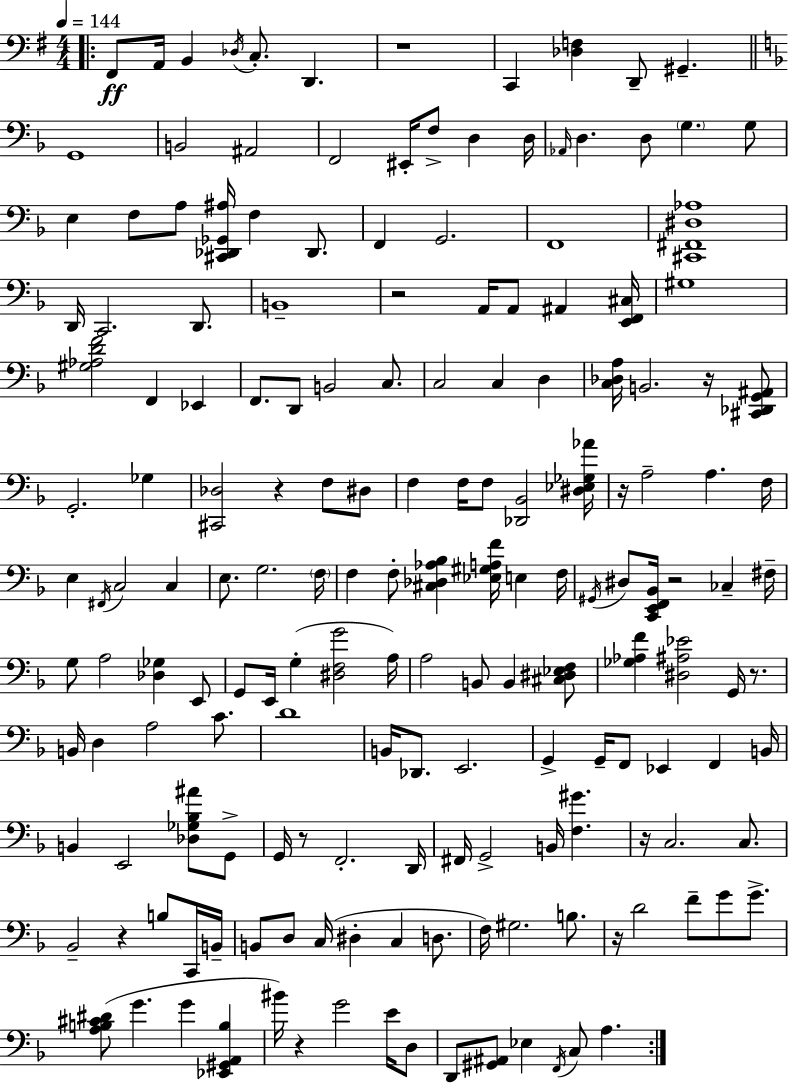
F#2/e A2/s B2/q {Db3/s} C3/e. D2/q. R/w C2/q [Db3,F3]/q D2/e G#2/q. G2/w B2/h A#2/h F2/h E#2/s F3/e D3/q D3/s {Ab2/s} D3/q. D3/e G3/q. G3/e E3/q F3/e A3/e [C#2,Db2,Gb2,A#3]/s F3/q Db2/e. F2/q G2/h. F2/w [C#2,F#2,D#3,Ab3]/w D2/s C2/h. D2/e. B2/w R/h A2/s A2/e A#2/q [E2,F2,C#3]/s G#3/w [G#3,Ab3,D4,F4]/h F2/q Eb2/q F2/e. D2/e B2/h C3/e. C3/h C3/q D3/q [C3,Db3,A3]/s B2/h. R/s [C#2,Db2,G2,A#2]/e G2/h. Gb3/q [C#2,Db3]/h R/q F3/e D#3/e F3/q F3/s F3/e [Db2,Bb2]/h [D#3,Eb3,Gb3,Ab4]/s R/s A3/h A3/q. F3/s E3/q {F#2/s} C3/h C3/q E3/e. G3/h. F3/s F3/q F3/e [C#3,Db3,Ab3,Bb3]/q [Eb3,G#3,A3,F4]/s E3/q F3/s {G#2/s} D#3/e [C2,E2,F2,Bb2]/s R/h Cb3/q F#3/s G3/e A3/h [Db3,Gb3]/q E2/e G2/e E2/s G3/q [D#3,F3,G4]/h A3/s A3/h B2/e B2/q [C#3,D#3,Eb3,F3]/e [Gb3,Ab3,F4]/q [D#3,A#3,Eb4]/h G2/s R/e. B2/s D3/q A3/h C4/e. D4/w B2/s Db2/e. E2/h. G2/q G2/s F2/e Eb2/q F2/q B2/s B2/q E2/h [Db3,Gb3,Bb3,A#4]/e G2/e G2/s R/e F2/h. D2/s F#2/s G2/h B2/s [F3,G#4]/q. R/s C3/h. C3/e. Bb2/h R/q B3/e C2/s B2/s B2/e D3/e C3/s D#3/q C3/q D3/e. F3/s G#3/h. B3/e. R/s D4/h F4/e G4/e G4/e. [A3,B3,C#4,D#4]/e G4/q. G4/q [Eb2,G#2,A2,B3]/q B#4/s R/q G4/h E4/s D3/e D2/e [G#2,A#2]/e Eb3/q {F2/s} C3/e A3/q.